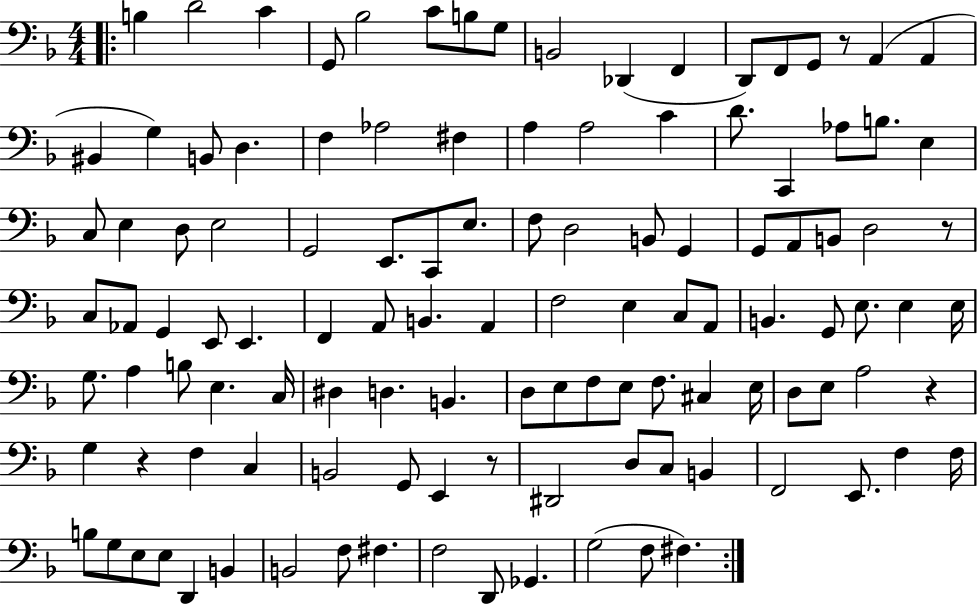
{
  \clef bass
  \numericTimeSignature
  \time 4/4
  \key f \major
  \repeat volta 2 { \bar ".|:" b4 d'2 c'4 | g,8 bes2 c'8 b8 g8 | b,2 des,4( f,4 | d,8) f,8 g,8 r8 a,4( a,4 | \break bis,4 g4) b,8 d4. | f4 aes2 fis4 | a4 a2 c'4 | d'8. c,4 aes8 b8. e4 | \break c8 e4 d8 e2 | g,2 e,8. c,8 e8. | f8 d2 b,8 g,4 | g,8 a,8 b,8 d2 r8 | \break c8 aes,8 g,4 e,8 e,4. | f,4 a,8 b,4. a,4 | f2 e4 c8 a,8 | b,4. g,8 e8. e4 e16 | \break g8. a4 b8 e4. c16 | dis4 d4. b,4. | d8 e8 f8 e8 f8. cis4 e16 | d8 e8 a2 r4 | \break g4 r4 f4 c4 | b,2 g,8 e,4 r8 | dis,2 d8 c8 b,4 | f,2 e,8. f4 f16 | \break b8 g8 e8 e8 d,4 b,4 | b,2 f8 fis4. | f2 d,8 ges,4. | g2( f8 fis4.) | \break }
}